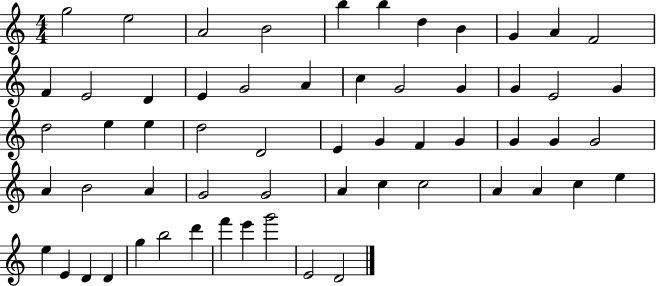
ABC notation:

X:1
T:
M:4/4
L:1/8
K:C
g4 e4 | A4 B4 | b2 b2 d2 B2 | G2 A2 F4 |
F2 E4 D2 | E2 G4 A2 | c2 G4 G2 | G2 E4 G2 |
d4 e2 e2 | d4 D4 | E2 G2 F2 G2 | G2 G2 G4 |
A2 B4 A2 | G4 G4 | A2 c2 c4 | A2 A2 c2 e2 |
e2 E2 D2 D2 | g2 b4 d'2 | f'2 e'2 g'4 | E4 D4 |]